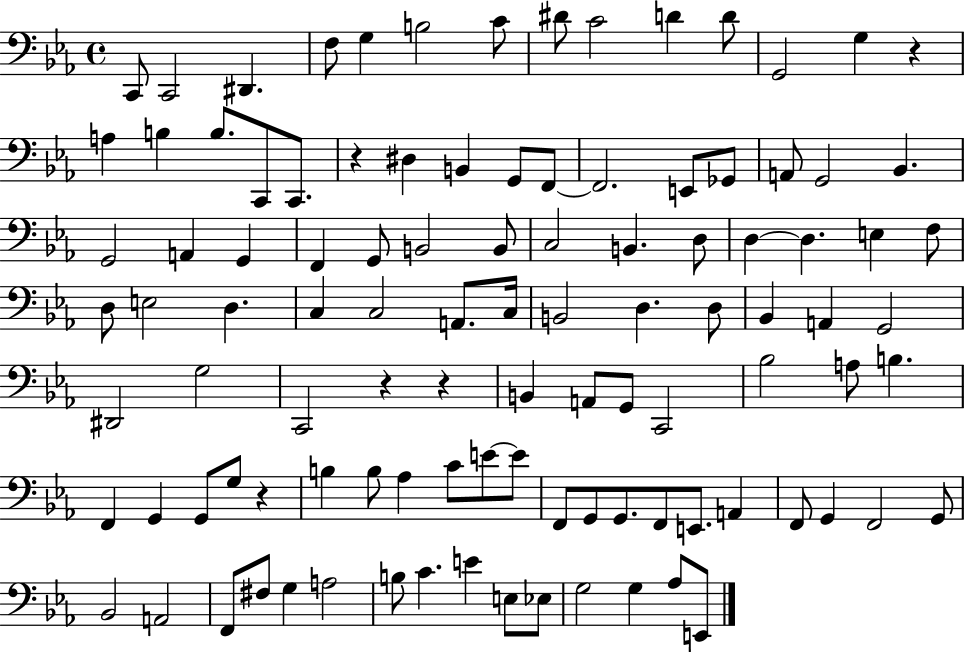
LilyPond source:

{
  \clef bass
  \time 4/4
  \defaultTimeSignature
  \key ees \major
  c,8 c,2 dis,4. | f8 g4 b2 c'8 | dis'8 c'2 d'4 d'8 | g,2 g4 r4 | \break a4 b4 b8. c,8 c,8. | r4 dis4 b,4 g,8 f,8~ | f,2. e,8 ges,8 | a,8 g,2 bes,4. | \break g,2 a,4 g,4 | f,4 g,8 b,2 b,8 | c2 b,4. d8 | d4~ d4. e4 f8 | \break d8 e2 d4. | c4 c2 a,8. c16 | b,2 d4. d8 | bes,4 a,4 g,2 | \break dis,2 g2 | c,2 r4 r4 | b,4 a,8 g,8 c,2 | bes2 a8 b4. | \break f,4 g,4 g,8 g8 r4 | b4 b8 aes4 c'8 e'8~ e'8 | f,8 g,8 g,8. f,8 e,8. a,4 | f,8 g,4 f,2 g,8 | \break bes,2 a,2 | f,8 fis8 g4 a2 | b8 c'4. e'4 e8 ees8 | g2 g4 aes8 e,8 | \break \bar "|."
}